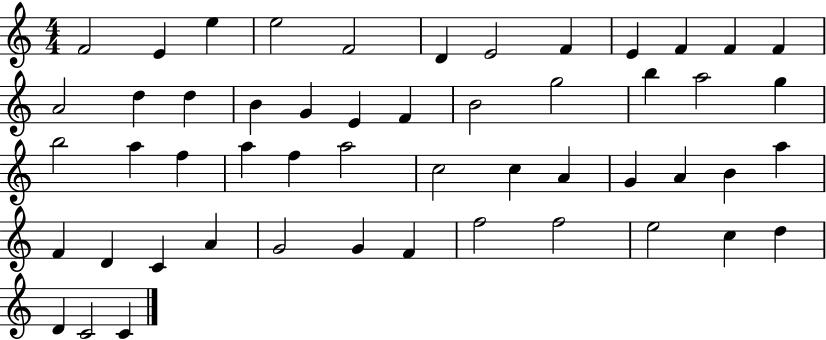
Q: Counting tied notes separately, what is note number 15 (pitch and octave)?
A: D5